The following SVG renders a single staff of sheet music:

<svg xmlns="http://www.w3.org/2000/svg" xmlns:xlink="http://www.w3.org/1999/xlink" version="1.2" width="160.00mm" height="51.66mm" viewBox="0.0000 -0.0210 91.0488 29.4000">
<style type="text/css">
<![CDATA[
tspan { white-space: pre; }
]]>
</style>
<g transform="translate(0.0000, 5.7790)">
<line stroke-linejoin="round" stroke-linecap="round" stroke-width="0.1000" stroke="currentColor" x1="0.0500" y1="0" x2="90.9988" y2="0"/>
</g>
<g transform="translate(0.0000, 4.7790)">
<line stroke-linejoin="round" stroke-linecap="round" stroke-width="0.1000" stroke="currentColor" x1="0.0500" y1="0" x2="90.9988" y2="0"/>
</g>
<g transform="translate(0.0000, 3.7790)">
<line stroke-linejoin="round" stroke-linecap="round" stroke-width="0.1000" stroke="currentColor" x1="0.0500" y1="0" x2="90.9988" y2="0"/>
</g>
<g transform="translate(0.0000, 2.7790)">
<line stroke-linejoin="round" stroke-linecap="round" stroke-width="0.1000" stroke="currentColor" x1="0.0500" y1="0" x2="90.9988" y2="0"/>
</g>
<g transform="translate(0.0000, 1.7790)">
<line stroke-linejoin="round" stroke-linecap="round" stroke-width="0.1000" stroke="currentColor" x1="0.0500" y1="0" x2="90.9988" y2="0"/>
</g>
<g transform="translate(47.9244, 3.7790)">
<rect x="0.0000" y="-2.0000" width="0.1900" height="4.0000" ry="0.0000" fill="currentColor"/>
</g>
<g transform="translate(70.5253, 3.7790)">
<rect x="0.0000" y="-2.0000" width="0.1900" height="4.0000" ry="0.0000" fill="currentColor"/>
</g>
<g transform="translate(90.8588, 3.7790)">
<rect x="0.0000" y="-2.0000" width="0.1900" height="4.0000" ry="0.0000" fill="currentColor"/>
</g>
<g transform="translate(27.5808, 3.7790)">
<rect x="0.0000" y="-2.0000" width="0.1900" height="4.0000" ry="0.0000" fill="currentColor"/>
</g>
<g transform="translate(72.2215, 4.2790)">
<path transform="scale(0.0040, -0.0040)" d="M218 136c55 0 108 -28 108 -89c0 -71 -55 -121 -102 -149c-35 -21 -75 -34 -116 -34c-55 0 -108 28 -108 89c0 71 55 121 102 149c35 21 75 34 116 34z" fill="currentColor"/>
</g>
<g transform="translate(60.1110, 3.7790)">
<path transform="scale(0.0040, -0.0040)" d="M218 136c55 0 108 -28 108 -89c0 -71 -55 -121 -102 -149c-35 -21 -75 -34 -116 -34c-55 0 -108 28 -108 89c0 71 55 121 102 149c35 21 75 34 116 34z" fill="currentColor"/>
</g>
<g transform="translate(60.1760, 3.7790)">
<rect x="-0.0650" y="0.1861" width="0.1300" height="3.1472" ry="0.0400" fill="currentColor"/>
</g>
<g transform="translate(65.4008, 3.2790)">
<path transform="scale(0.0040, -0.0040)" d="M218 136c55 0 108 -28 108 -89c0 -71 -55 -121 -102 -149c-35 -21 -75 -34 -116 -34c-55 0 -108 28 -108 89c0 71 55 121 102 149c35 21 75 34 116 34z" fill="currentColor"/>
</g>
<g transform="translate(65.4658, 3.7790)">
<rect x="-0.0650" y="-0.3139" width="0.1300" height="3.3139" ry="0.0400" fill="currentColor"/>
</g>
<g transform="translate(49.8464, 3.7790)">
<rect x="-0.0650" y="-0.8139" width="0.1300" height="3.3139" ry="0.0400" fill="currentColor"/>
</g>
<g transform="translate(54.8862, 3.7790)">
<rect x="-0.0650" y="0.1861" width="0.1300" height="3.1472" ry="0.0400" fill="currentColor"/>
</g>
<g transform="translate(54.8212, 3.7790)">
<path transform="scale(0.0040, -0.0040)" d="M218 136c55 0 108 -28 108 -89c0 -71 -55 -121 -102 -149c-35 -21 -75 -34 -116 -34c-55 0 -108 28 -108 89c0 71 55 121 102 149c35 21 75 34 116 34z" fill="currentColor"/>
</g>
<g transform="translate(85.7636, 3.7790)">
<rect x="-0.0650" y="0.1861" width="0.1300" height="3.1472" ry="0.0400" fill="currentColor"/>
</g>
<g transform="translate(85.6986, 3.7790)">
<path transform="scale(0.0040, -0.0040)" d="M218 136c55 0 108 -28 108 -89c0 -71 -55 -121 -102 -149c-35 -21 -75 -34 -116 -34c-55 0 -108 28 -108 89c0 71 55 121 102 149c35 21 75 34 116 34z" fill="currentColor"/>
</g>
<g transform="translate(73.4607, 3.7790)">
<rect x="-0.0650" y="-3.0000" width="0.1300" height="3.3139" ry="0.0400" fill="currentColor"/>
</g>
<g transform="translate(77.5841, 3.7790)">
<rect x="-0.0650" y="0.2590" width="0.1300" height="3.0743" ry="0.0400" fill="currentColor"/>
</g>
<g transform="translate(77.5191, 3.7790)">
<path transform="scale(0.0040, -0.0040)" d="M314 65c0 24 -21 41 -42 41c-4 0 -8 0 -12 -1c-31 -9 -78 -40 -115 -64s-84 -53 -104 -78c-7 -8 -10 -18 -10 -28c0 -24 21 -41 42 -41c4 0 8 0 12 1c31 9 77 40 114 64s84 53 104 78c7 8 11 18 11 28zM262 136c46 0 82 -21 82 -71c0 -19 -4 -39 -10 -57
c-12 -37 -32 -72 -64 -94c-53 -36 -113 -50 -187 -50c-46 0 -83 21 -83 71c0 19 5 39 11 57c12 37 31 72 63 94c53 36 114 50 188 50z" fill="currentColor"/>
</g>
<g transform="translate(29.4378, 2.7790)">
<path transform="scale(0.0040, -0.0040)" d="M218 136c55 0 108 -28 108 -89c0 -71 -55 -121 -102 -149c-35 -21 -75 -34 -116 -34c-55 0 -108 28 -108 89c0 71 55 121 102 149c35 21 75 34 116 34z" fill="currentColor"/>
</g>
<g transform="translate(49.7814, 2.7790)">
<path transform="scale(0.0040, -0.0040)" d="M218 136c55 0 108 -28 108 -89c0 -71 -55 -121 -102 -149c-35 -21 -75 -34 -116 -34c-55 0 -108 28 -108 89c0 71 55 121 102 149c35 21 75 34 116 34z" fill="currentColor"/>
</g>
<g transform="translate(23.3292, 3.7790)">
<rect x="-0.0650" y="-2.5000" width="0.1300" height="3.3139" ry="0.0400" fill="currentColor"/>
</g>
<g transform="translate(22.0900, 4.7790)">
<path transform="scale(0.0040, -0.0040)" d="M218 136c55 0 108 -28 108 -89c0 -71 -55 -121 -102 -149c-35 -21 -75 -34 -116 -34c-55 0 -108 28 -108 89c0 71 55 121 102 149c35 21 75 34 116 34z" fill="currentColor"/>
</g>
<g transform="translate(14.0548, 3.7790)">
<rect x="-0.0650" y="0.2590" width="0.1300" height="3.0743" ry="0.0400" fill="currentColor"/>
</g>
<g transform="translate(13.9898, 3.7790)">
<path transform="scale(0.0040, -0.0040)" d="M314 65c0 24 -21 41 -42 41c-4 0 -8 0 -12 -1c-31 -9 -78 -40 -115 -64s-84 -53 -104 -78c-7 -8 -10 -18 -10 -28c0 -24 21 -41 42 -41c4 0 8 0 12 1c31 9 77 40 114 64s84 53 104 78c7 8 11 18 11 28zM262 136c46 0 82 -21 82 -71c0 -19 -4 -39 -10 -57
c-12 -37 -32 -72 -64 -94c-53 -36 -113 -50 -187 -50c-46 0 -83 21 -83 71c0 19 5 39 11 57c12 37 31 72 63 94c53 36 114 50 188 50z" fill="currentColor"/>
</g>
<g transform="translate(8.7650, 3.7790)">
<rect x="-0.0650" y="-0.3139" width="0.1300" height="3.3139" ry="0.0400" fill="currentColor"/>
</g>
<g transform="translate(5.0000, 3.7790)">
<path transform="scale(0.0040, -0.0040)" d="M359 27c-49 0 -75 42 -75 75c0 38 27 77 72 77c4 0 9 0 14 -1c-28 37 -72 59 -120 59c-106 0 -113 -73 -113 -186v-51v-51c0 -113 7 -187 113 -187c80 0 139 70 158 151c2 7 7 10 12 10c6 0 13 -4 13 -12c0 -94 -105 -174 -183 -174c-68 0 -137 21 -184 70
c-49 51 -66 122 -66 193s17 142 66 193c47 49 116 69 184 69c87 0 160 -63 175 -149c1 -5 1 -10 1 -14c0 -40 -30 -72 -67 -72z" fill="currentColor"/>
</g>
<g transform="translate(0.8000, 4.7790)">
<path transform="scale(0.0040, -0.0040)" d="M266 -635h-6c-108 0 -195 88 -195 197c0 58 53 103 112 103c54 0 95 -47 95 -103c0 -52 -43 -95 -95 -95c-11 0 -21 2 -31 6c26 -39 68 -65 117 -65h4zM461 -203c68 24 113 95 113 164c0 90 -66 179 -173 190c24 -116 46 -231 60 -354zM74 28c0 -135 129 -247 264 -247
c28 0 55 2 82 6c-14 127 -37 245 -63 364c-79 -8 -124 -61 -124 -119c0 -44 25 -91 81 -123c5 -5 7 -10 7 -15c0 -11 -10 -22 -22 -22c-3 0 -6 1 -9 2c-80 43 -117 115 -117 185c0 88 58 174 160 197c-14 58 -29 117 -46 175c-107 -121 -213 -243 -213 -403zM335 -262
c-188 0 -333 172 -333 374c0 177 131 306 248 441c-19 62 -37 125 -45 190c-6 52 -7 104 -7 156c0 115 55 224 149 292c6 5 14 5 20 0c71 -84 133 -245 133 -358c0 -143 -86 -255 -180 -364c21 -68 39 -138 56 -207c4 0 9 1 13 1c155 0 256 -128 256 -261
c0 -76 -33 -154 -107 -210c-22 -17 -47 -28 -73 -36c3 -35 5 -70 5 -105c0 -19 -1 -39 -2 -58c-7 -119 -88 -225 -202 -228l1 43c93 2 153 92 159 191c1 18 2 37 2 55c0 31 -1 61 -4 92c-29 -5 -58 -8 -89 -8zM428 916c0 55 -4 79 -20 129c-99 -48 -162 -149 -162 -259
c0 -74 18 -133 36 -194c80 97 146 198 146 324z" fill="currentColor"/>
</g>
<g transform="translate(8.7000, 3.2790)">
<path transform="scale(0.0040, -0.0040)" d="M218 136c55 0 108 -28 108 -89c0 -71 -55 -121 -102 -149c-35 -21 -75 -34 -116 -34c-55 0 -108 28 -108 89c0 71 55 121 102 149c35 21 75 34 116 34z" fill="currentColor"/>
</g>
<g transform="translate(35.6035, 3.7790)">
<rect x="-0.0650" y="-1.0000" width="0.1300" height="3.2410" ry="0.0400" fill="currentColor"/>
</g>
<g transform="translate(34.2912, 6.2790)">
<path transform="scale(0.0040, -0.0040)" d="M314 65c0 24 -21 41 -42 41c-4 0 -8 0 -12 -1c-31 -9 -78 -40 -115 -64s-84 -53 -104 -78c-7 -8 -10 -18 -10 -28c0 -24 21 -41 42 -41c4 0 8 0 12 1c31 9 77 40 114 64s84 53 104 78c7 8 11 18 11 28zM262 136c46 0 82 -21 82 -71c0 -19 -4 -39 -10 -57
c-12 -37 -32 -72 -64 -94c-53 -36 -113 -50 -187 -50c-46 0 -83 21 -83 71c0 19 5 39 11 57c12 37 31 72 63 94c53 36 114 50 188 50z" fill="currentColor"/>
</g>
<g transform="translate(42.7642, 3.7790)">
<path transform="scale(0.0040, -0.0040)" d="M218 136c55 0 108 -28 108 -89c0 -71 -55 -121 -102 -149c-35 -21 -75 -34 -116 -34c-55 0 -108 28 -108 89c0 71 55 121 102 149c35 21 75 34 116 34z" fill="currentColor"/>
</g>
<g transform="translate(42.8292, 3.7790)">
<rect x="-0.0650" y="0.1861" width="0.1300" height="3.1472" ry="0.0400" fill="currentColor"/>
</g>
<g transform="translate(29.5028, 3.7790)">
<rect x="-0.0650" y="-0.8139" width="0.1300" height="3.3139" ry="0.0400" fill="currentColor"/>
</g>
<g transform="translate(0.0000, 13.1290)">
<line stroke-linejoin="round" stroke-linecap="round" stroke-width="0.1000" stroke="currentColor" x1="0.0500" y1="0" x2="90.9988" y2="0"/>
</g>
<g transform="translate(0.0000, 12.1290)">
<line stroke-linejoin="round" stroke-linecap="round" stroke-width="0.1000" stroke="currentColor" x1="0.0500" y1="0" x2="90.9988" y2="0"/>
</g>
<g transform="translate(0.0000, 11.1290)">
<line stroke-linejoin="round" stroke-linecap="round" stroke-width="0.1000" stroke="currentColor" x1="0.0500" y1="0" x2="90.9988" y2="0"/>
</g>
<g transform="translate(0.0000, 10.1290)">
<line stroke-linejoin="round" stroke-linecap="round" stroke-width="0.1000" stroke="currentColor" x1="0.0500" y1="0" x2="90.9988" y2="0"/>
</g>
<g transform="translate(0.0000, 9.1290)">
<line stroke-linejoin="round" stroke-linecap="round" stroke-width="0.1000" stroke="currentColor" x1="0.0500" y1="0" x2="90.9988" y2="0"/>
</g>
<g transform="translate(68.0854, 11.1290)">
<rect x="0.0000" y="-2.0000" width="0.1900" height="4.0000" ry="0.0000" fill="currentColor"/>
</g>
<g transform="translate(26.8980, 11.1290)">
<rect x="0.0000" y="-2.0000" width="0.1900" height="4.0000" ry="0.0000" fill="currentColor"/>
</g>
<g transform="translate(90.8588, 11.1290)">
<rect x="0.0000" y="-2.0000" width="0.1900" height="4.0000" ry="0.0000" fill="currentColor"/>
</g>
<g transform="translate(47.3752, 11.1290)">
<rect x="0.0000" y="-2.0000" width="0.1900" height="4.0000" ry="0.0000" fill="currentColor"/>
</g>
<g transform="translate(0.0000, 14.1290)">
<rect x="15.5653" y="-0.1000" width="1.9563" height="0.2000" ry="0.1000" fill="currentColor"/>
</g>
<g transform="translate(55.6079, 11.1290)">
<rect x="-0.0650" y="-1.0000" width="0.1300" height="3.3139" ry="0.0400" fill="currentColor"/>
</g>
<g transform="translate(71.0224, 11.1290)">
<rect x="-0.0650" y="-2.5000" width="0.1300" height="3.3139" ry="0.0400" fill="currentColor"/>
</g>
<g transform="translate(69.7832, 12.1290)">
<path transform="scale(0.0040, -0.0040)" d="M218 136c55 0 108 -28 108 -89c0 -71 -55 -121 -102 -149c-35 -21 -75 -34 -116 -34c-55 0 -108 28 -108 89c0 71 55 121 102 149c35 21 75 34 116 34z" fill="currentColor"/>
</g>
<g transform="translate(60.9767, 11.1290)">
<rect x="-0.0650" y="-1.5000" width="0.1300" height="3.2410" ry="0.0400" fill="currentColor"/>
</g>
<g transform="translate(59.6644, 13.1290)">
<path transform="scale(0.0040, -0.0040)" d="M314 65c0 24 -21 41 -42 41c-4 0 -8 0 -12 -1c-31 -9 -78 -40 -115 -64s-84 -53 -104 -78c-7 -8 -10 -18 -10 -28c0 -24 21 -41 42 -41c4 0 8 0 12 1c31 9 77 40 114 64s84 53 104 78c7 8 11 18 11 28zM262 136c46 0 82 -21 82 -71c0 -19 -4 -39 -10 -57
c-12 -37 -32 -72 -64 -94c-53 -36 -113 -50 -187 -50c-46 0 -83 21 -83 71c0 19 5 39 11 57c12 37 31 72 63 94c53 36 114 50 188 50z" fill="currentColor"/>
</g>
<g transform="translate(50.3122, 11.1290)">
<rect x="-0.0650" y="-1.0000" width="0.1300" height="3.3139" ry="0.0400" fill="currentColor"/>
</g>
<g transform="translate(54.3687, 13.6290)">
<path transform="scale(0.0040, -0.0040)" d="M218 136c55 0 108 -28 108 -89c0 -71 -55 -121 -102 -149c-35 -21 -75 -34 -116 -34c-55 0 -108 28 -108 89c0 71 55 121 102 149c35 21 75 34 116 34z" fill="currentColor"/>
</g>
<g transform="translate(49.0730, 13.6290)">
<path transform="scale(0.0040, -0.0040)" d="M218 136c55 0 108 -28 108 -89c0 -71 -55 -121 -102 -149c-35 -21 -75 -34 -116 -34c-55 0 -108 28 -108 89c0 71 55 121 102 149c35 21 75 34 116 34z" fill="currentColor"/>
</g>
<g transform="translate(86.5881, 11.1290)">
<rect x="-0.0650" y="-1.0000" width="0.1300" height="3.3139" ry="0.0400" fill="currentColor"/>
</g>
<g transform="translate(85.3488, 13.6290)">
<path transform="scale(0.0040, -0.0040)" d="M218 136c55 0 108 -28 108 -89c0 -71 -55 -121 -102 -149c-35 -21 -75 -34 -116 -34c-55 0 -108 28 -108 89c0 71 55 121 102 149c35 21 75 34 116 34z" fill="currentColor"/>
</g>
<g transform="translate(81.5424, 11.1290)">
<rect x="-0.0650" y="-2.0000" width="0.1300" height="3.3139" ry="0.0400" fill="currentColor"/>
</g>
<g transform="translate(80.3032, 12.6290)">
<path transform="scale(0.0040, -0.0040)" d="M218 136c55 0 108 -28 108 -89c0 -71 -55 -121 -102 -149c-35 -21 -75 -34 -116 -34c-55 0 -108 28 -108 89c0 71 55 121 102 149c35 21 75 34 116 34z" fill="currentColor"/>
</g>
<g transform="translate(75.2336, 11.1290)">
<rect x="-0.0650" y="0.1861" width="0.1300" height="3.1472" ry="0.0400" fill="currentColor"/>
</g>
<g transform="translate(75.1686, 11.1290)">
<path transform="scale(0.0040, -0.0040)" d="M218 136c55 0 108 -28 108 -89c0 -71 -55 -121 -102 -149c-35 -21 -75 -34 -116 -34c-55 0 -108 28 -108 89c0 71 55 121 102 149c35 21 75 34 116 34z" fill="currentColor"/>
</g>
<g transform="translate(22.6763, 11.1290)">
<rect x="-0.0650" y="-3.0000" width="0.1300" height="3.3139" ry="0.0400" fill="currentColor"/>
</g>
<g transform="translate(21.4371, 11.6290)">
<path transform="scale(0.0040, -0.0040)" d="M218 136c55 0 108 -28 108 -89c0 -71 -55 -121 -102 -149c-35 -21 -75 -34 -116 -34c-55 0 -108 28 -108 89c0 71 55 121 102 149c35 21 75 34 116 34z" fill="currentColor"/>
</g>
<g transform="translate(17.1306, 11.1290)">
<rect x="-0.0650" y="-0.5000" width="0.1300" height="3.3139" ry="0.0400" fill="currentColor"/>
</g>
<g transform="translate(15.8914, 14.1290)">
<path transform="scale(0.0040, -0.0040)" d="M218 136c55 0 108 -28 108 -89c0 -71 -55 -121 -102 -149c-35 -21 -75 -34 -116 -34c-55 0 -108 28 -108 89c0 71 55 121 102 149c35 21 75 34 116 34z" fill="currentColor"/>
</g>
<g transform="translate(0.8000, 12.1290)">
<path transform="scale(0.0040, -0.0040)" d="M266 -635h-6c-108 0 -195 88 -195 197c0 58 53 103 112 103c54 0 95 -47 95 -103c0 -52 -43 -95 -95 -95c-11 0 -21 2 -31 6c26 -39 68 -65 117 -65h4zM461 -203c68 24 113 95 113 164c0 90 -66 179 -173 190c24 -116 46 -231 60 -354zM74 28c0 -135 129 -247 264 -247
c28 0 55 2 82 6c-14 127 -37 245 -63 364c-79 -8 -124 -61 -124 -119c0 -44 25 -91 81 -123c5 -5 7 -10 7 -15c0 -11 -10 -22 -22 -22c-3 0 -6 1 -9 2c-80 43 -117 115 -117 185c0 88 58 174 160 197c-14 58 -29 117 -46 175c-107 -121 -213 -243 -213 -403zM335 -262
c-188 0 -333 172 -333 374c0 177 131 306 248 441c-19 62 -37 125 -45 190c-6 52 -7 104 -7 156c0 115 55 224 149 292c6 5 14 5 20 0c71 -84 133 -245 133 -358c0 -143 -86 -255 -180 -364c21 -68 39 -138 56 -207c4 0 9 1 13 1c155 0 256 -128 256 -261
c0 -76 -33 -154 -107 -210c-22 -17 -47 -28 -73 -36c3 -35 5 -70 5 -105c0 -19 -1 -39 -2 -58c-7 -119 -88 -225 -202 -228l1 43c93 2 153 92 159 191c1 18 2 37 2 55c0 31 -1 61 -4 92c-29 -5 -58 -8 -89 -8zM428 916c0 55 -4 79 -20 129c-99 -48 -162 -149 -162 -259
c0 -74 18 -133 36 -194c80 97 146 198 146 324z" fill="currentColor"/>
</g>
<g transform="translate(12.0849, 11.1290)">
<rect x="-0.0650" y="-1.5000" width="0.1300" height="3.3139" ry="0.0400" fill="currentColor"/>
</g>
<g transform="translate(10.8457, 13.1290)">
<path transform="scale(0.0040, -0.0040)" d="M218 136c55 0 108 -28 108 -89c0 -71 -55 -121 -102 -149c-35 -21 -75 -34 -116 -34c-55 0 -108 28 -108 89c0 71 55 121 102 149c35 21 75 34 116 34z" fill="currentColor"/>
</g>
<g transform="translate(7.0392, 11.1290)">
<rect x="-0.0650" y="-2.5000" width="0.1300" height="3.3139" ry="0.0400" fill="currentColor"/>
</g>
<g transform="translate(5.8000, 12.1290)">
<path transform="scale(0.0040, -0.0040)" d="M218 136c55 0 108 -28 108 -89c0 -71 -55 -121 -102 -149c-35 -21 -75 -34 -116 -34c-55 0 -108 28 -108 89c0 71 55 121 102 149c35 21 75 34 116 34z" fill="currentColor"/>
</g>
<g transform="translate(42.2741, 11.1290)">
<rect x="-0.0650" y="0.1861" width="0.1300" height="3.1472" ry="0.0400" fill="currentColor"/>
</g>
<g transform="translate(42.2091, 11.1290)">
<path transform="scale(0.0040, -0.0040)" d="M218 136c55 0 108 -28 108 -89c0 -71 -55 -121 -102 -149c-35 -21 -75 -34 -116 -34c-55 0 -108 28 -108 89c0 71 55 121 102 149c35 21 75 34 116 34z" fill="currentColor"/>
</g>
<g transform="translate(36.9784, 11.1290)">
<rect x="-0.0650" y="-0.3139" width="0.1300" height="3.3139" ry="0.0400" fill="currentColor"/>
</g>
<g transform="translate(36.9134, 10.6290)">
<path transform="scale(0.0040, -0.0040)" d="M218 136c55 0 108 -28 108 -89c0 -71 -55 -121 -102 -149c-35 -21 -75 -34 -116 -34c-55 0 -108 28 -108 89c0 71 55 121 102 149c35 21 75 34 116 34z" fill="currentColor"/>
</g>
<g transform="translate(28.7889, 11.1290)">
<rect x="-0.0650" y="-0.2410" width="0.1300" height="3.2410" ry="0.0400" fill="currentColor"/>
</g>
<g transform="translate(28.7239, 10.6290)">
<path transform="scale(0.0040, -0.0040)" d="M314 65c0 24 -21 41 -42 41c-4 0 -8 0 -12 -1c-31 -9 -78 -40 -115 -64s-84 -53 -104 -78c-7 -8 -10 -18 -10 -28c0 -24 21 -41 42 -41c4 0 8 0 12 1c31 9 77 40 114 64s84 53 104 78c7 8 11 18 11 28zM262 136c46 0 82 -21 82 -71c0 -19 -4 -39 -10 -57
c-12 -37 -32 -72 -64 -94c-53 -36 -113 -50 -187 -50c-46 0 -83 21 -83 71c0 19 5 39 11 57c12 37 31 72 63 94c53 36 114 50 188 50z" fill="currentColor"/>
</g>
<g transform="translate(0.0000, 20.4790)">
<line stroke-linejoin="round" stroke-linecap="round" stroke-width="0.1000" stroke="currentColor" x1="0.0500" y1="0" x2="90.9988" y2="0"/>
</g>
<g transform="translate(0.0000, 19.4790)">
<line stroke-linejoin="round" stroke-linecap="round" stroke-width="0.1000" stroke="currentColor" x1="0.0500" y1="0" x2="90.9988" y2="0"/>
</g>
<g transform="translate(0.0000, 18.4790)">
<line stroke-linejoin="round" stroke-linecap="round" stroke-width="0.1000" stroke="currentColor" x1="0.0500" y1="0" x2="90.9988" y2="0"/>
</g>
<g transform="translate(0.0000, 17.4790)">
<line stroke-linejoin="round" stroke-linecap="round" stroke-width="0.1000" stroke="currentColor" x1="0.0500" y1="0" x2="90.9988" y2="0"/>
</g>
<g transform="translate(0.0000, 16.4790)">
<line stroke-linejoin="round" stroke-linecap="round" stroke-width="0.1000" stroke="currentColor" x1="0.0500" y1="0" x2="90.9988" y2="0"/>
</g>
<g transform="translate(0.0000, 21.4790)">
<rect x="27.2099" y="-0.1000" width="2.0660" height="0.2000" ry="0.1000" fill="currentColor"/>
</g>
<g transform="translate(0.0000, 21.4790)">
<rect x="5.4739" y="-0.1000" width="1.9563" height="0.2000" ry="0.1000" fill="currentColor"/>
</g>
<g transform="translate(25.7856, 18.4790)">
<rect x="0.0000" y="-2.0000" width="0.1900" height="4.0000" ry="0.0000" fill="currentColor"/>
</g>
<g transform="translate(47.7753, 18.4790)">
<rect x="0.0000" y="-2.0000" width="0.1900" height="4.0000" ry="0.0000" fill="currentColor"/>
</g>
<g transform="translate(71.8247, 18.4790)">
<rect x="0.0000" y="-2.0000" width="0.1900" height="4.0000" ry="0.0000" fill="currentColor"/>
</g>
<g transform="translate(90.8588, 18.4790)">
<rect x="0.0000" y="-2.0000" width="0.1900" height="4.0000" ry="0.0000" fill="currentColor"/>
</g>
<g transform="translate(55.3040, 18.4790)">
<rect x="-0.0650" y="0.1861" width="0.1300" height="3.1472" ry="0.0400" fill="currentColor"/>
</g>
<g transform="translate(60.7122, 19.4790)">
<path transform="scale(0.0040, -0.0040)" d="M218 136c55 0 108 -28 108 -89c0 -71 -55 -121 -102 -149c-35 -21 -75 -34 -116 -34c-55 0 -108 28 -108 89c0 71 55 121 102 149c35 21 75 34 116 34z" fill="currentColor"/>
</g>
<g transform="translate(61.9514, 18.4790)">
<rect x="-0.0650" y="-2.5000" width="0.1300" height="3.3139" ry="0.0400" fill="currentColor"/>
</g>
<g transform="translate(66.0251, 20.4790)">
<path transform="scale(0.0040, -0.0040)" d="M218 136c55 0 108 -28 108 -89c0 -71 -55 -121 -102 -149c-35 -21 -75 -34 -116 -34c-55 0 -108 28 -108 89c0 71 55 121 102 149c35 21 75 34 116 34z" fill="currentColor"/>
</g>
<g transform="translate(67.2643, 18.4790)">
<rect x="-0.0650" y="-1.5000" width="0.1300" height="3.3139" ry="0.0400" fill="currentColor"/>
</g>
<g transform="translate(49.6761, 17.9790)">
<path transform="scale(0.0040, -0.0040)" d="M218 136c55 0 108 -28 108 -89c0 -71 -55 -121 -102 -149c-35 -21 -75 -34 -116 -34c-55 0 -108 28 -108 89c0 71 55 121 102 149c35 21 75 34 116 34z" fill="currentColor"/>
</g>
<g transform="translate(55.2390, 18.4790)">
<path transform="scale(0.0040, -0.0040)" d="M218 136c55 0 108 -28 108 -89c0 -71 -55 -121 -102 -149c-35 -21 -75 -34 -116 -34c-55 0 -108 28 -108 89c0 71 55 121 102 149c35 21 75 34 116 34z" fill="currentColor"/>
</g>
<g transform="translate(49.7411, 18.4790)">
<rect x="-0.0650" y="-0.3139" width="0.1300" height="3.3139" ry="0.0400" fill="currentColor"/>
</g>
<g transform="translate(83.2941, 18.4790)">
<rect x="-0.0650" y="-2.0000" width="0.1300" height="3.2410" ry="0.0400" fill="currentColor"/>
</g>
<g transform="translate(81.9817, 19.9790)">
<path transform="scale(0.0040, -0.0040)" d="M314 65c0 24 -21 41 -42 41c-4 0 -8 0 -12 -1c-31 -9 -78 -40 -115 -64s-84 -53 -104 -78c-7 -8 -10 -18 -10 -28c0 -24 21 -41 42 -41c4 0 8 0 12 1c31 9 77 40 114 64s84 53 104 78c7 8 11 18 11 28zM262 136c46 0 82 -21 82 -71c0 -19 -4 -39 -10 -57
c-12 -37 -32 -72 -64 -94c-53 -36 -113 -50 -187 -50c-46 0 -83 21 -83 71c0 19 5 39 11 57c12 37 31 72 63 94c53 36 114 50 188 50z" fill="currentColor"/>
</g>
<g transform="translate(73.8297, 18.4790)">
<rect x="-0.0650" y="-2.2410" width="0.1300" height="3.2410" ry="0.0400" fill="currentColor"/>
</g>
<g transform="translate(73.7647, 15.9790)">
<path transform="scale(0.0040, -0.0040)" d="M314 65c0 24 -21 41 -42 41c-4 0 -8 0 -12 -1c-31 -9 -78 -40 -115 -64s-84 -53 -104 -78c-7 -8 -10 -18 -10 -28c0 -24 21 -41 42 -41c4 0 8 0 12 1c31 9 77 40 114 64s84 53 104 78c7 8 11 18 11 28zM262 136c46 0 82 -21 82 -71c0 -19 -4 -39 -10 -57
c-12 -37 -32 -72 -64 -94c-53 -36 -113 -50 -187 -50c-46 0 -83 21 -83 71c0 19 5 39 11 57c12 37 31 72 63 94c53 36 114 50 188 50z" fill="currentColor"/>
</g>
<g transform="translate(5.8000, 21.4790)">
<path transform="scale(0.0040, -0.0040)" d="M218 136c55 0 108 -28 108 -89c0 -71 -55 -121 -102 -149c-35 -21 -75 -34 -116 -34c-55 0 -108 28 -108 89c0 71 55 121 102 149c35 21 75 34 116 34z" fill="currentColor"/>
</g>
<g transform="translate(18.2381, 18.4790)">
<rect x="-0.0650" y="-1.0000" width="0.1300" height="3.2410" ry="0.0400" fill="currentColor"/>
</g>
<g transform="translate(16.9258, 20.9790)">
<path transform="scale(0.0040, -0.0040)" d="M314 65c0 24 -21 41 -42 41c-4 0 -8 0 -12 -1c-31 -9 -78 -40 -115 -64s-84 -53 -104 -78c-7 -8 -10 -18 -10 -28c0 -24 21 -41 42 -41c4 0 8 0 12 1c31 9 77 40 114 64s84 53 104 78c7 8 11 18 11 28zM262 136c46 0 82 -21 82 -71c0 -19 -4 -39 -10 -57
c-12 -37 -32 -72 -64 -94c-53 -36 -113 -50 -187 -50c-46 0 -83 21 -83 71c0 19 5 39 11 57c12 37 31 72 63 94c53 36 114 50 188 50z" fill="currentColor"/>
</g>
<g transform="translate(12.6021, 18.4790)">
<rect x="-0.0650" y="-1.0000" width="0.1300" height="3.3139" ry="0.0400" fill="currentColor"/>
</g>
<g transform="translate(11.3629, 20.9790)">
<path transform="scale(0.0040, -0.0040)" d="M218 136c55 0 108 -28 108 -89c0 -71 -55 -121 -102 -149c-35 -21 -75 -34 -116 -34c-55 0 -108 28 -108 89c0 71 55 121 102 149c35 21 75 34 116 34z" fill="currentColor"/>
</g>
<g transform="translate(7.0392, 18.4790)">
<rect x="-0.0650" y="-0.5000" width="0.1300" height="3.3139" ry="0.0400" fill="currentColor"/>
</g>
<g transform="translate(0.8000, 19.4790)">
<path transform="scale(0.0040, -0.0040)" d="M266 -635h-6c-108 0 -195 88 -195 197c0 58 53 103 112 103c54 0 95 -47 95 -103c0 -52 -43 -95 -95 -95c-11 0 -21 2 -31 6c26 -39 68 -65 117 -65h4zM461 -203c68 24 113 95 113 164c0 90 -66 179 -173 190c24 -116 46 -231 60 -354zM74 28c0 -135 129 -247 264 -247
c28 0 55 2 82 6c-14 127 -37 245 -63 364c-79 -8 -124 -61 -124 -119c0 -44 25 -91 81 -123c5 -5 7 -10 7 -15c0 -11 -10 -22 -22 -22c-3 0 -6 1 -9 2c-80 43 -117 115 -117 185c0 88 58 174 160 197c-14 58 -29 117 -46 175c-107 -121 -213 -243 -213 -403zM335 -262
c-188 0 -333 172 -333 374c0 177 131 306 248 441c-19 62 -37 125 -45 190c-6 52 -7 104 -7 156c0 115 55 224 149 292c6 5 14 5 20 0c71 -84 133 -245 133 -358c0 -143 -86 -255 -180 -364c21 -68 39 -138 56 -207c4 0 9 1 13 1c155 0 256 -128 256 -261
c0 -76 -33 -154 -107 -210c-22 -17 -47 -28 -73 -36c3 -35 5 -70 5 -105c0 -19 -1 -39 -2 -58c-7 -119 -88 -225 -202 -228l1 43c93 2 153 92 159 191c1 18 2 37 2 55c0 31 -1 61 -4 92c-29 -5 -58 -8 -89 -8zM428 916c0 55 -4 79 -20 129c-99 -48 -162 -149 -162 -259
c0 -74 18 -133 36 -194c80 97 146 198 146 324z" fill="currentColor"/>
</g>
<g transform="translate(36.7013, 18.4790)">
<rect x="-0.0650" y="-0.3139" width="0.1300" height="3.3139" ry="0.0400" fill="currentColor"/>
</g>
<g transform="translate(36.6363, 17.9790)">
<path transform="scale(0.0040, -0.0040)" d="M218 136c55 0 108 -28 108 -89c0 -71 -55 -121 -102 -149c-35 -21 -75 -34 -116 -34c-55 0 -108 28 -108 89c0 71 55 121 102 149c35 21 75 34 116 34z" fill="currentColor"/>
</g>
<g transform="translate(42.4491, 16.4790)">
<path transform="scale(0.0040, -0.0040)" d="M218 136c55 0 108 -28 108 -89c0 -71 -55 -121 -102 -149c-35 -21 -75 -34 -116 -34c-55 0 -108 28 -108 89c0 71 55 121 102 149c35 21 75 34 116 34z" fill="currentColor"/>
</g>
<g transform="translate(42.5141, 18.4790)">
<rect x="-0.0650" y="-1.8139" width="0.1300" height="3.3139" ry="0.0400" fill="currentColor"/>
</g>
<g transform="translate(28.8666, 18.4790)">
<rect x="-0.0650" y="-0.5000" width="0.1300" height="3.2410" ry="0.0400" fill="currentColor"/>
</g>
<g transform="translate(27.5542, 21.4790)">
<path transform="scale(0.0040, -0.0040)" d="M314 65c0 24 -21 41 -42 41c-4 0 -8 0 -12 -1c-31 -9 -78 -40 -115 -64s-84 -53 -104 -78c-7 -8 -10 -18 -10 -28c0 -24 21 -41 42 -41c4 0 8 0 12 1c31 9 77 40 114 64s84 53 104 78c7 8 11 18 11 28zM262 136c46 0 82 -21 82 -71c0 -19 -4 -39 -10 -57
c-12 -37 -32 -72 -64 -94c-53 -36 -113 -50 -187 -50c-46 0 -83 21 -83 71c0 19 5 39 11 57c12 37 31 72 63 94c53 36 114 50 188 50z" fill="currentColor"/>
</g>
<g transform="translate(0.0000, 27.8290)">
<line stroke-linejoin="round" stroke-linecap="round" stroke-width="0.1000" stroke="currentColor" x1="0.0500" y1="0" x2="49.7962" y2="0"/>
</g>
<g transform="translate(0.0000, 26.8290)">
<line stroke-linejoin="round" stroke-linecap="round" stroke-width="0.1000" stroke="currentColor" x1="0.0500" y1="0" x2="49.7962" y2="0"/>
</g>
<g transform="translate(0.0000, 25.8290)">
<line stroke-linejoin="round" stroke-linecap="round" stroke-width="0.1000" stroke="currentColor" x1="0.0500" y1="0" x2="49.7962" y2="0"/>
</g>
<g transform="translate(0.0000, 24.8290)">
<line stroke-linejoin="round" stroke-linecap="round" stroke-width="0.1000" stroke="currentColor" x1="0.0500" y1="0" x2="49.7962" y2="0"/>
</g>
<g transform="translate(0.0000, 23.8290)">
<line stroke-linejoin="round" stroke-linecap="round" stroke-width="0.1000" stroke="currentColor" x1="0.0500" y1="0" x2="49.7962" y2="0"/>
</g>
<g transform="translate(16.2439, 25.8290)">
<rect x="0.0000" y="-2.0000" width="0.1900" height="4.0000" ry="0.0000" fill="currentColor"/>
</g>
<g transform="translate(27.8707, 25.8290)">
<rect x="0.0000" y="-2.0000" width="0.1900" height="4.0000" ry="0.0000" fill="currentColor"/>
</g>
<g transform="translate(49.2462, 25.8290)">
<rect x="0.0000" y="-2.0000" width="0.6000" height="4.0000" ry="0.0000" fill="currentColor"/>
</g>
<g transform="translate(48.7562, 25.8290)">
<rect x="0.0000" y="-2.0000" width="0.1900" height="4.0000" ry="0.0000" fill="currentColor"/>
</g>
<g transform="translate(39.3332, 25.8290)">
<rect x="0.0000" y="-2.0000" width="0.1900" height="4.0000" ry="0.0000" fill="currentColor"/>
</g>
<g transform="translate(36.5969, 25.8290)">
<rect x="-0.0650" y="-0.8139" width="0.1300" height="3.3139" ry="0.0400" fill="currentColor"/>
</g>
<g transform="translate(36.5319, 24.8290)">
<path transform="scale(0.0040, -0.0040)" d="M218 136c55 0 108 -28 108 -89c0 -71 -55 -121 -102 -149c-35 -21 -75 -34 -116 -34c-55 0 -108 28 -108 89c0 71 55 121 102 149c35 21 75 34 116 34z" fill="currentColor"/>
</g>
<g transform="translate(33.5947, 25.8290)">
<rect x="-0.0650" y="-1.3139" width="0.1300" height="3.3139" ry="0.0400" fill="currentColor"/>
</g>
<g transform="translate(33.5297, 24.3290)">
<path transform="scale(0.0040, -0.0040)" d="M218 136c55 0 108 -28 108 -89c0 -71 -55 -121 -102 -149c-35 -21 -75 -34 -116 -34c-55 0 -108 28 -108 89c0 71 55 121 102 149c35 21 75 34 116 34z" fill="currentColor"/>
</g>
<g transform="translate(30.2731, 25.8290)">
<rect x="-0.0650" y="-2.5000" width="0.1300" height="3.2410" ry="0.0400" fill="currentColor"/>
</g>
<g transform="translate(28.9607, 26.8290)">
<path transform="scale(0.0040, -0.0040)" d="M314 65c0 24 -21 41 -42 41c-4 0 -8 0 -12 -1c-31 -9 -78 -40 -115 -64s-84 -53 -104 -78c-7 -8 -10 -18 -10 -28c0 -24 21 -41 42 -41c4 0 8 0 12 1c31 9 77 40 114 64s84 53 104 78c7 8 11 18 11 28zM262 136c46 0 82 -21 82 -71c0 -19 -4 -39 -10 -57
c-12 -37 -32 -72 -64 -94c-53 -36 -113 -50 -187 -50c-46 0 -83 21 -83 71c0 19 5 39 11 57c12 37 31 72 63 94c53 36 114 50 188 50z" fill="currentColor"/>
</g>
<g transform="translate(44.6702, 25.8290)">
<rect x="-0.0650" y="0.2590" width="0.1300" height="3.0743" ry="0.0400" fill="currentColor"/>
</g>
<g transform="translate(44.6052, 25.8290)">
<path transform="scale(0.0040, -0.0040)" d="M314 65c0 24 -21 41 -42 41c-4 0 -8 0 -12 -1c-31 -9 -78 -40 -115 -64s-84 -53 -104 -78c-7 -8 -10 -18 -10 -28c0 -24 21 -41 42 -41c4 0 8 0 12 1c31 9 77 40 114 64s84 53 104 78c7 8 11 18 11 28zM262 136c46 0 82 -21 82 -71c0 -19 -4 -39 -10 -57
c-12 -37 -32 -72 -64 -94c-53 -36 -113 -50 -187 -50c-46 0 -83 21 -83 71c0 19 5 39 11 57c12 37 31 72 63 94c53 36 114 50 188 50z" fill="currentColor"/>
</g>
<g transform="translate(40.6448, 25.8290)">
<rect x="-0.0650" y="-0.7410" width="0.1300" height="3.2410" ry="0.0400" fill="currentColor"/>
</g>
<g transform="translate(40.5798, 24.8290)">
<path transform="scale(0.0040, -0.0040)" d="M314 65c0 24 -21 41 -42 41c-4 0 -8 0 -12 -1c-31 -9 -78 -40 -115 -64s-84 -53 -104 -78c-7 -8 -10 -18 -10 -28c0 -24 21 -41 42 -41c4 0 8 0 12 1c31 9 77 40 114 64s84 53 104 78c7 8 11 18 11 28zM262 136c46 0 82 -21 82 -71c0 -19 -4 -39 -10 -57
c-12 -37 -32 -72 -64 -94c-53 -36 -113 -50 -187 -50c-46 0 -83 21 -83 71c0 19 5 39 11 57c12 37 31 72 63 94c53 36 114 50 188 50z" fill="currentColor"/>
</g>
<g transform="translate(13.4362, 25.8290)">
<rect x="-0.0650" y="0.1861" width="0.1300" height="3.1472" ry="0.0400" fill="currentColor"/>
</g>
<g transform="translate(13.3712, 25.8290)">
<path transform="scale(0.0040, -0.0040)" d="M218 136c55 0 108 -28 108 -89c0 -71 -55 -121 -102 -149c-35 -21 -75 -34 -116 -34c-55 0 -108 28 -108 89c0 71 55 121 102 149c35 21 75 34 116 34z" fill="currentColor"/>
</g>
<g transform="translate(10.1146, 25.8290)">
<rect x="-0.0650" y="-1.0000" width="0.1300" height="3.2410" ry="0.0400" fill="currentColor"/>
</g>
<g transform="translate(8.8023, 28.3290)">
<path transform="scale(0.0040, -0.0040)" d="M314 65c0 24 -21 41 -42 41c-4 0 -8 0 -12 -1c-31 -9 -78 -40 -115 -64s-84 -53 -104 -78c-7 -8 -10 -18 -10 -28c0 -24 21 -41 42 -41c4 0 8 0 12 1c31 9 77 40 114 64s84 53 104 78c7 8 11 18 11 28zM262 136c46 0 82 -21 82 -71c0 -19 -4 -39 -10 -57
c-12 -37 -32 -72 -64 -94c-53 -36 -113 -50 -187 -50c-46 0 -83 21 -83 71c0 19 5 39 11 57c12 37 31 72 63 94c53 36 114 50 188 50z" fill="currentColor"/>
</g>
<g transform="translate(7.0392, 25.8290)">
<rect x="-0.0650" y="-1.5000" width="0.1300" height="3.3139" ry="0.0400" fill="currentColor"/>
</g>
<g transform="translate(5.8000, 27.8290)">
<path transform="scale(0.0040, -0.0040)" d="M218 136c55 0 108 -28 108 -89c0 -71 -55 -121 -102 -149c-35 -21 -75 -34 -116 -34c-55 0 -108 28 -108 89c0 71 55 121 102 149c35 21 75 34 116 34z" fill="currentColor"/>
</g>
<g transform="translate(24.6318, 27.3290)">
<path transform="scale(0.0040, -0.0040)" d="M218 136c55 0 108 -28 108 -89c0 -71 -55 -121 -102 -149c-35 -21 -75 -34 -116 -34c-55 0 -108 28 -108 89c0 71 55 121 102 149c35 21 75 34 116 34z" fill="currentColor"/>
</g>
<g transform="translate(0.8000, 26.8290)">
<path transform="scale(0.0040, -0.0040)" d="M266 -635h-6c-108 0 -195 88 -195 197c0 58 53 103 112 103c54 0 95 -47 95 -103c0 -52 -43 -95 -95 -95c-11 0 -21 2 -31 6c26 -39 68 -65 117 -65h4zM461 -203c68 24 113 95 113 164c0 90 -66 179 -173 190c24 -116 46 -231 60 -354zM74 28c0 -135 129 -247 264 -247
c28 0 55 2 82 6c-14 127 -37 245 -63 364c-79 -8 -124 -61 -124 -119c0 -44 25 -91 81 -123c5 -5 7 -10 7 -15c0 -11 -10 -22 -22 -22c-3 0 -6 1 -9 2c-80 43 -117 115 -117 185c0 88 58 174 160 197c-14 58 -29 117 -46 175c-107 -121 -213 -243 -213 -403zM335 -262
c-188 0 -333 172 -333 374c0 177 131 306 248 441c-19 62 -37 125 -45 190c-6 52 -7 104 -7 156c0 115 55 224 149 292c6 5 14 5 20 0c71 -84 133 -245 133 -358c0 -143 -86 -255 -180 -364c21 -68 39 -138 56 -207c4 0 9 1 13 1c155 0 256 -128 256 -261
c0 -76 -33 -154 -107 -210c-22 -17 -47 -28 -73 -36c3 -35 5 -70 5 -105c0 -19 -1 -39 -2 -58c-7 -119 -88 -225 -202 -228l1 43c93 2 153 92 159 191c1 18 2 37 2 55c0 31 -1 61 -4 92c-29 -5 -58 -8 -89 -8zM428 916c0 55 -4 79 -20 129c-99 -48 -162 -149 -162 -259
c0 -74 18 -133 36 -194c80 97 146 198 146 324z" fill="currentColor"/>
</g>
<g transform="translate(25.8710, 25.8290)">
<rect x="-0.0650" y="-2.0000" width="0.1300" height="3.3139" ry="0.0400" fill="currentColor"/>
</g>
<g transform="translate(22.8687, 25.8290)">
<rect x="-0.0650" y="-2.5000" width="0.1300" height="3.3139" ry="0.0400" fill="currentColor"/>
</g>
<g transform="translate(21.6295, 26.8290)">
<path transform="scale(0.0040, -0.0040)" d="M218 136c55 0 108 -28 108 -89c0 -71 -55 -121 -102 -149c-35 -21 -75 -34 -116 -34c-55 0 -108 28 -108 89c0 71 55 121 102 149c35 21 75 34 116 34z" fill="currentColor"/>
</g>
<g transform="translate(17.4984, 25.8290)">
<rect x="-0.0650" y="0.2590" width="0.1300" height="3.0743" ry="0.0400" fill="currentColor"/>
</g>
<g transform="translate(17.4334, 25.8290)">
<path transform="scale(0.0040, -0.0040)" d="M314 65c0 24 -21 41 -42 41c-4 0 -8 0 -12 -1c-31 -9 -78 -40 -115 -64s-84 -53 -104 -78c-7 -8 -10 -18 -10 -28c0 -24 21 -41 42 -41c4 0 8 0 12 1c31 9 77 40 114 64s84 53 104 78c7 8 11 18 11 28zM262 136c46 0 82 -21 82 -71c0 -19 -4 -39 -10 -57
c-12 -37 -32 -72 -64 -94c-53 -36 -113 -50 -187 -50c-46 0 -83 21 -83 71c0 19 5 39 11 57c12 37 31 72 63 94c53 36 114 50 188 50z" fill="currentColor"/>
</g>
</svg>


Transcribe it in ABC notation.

X:1
T:
M:C
L:1/8
K:C
c2 B4 G2 | d2 D4 B2 | d2 B2 B2 c2 | A2 B4 B2 |
G2 E2 C2 A2 | c4 c2 B2 | D2 D2 E4 | G2 B2 F2 D2 |
C2 D2 D4 | C4 c2 f2 | c2 B2 G2 E2 | g4 F4 |
E2 D4 B2 | B4 G2 F2 | G4 e2 d2 | d4 B4 |]